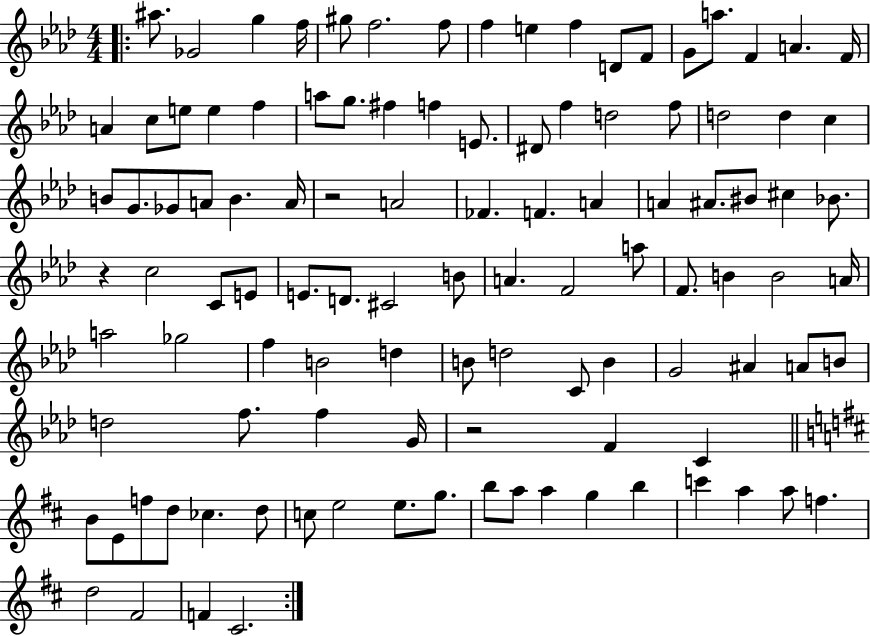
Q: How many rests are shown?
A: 3